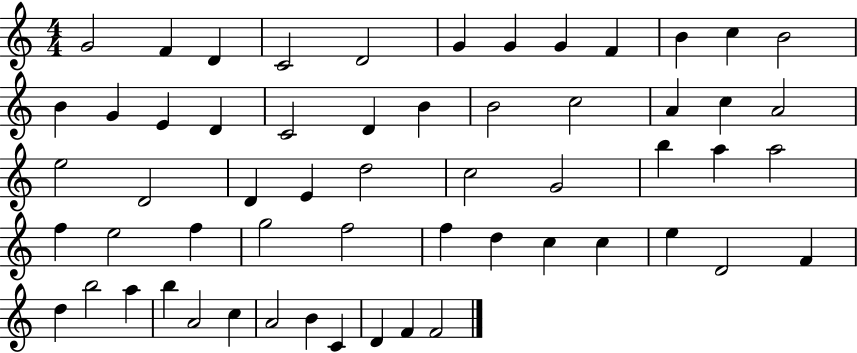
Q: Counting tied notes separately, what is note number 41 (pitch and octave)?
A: D5